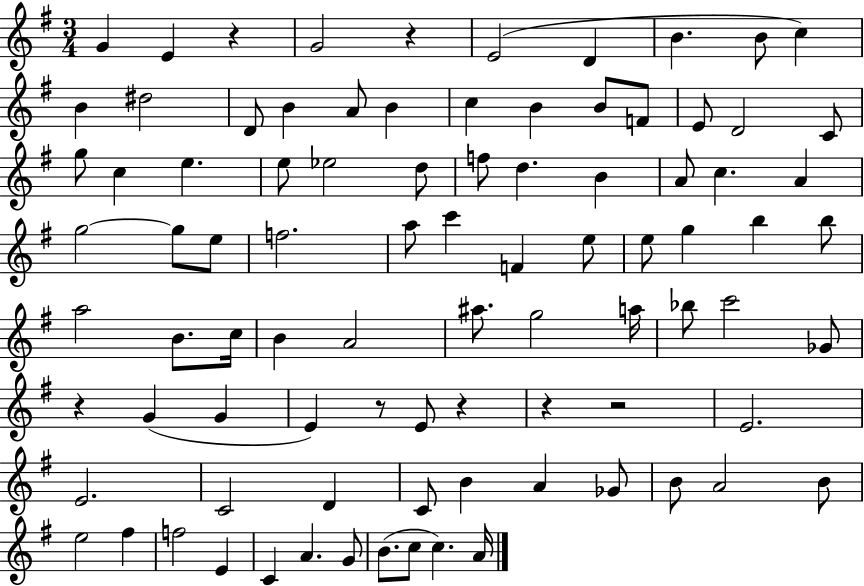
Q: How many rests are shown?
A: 7